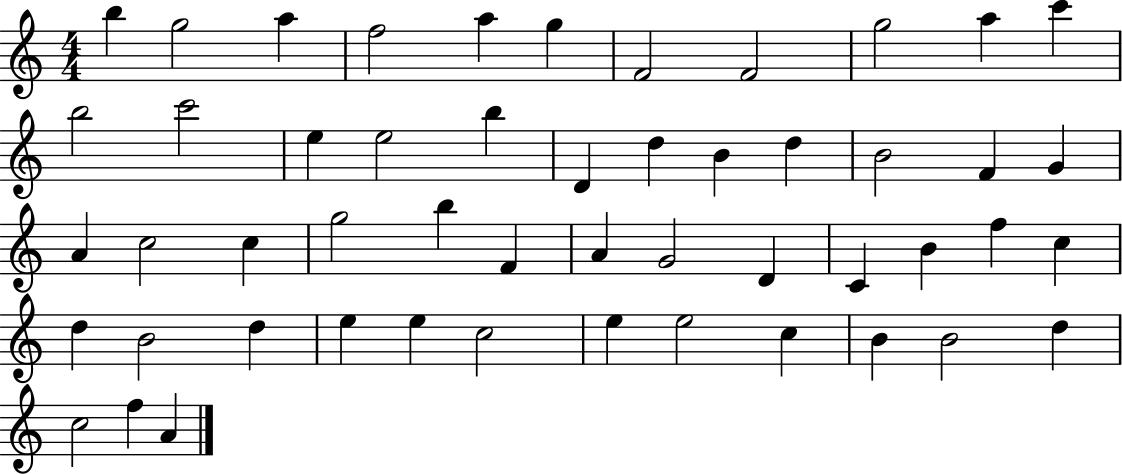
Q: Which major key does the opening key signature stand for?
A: C major